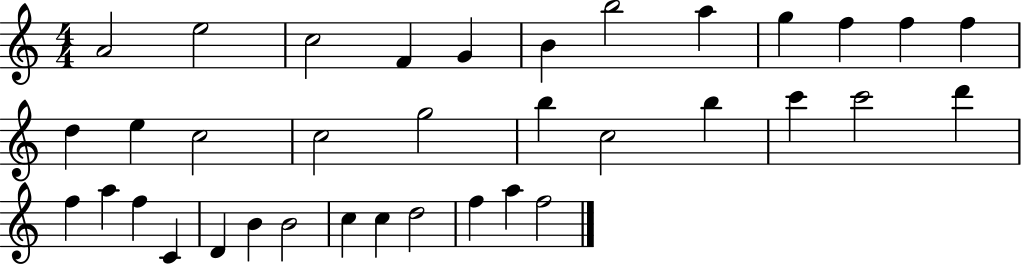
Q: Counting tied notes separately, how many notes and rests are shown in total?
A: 36